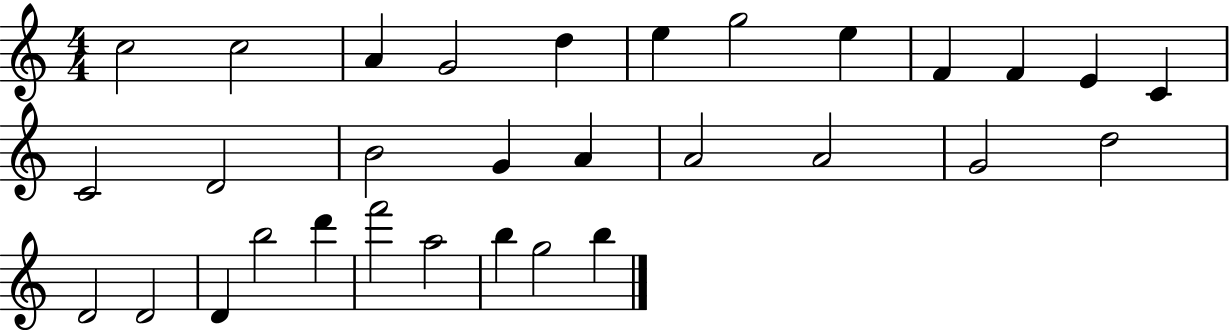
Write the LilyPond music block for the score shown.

{
  \clef treble
  \numericTimeSignature
  \time 4/4
  \key c \major
  c''2 c''2 | a'4 g'2 d''4 | e''4 g''2 e''4 | f'4 f'4 e'4 c'4 | \break c'2 d'2 | b'2 g'4 a'4 | a'2 a'2 | g'2 d''2 | \break d'2 d'2 | d'4 b''2 d'''4 | f'''2 a''2 | b''4 g''2 b''4 | \break \bar "|."
}